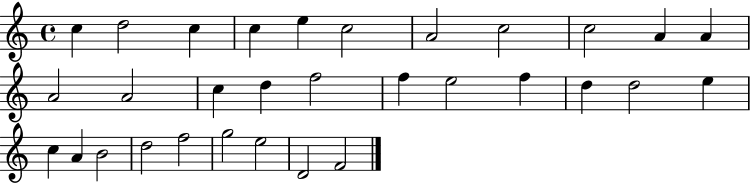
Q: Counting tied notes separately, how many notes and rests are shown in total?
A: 31